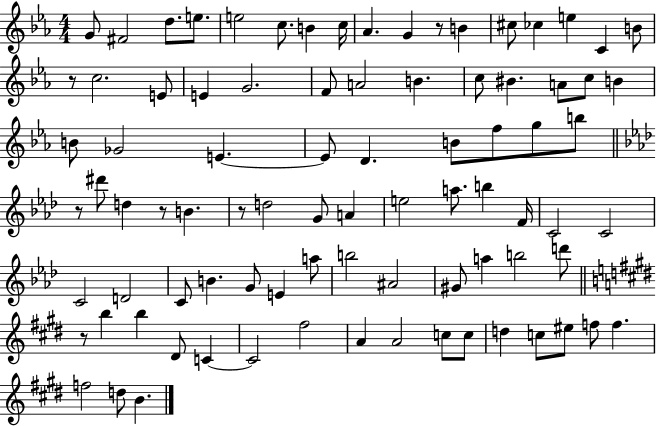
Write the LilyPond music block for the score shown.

{
  \clef treble
  \numericTimeSignature
  \time 4/4
  \key ees \major
  g'8 fis'2 d''8. e''8. | e''2 c''8. b'4 c''16 | aes'4. g'4 r8 b'4 | cis''8 ces''4 e''4 c'4 b'8 | \break r8 c''2. e'8 | e'4 g'2. | f'8 a'2 b'4. | c''8 bis'4. a'8 c''8 b'4 | \break b'8 ges'2 e'4.~ | e'8 d'4. b'8 f''8 g''8 b''8 | \bar "||" \break \key aes \major r8 dis'''8 d''4 r8 b'4. | r8 d''2 g'8 a'4 | e''2 a''8. b''4 f'16 | c'2 c'2 | \break c'2 d'2 | c'8 b'4. g'8 e'4 a''8 | b''2 ais'2 | gis'8 a''4 b''2 d'''8 | \break \bar "||" \break \key e \major r8 b''4 b''4 dis'8 c'4~ | c'2 fis''2 | a'4 a'2 c''8 c''8 | d''4 c''8 eis''8 f''8 f''4. | \break f''2 d''8 b'4. | \bar "|."
}